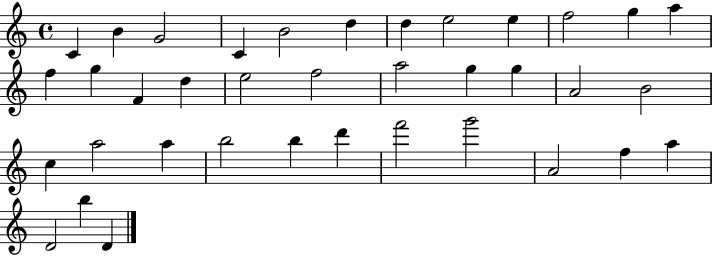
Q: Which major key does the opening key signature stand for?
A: C major